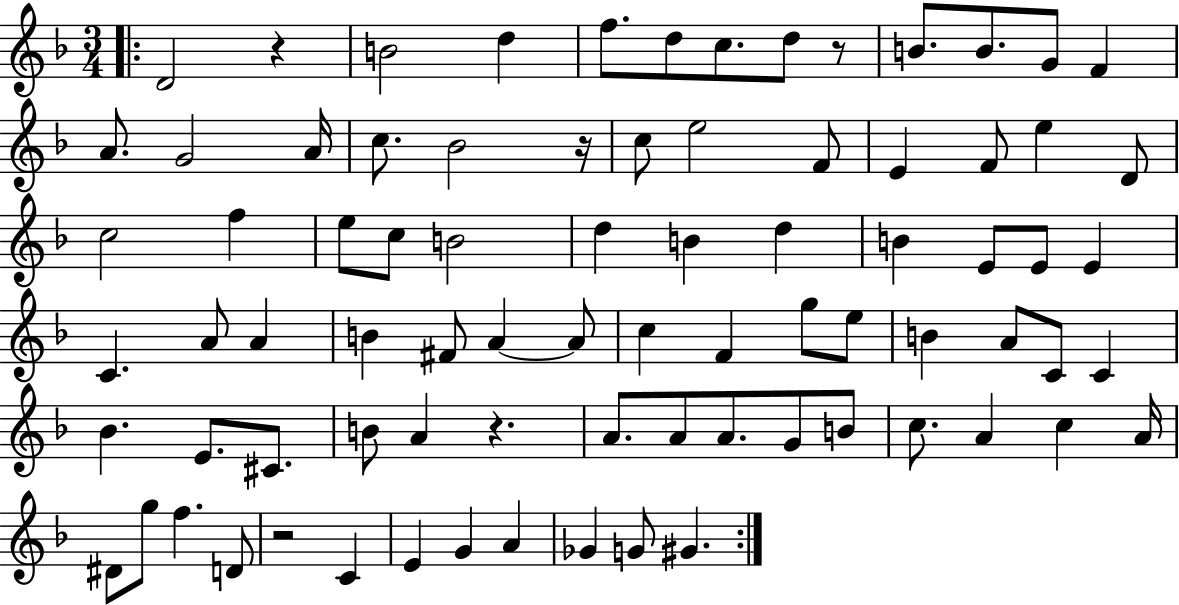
D4/h R/q B4/h D5/q F5/e. D5/e C5/e. D5/e R/e B4/e. B4/e. G4/e F4/q A4/e. G4/h A4/s C5/e. Bb4/h R/s C5/e E5/h F4/e E4/q F4/e E5/q D4/e C5/h F5/q E5/e C5/e B4/h D5/q B4/q D5/q B4/q E4/e E4/e E4/q C4/q. A4/e A4/q B4/q F#4/e A4/q A4/e C5/q F4/q G5/e E5/e B4/q A4/e C4/e C4/q Bb4/q. E4/e. C#4/e. B4/e A4/q R/q. A4/e. A4/e A4/e. G4/e B4/e C5/e. A4/q C5/q A4/s D#4/e G5/e F5/q. D4/e R/h C4/q E4/q G4/q A4/q Gb4/q G4/e G#4/q.